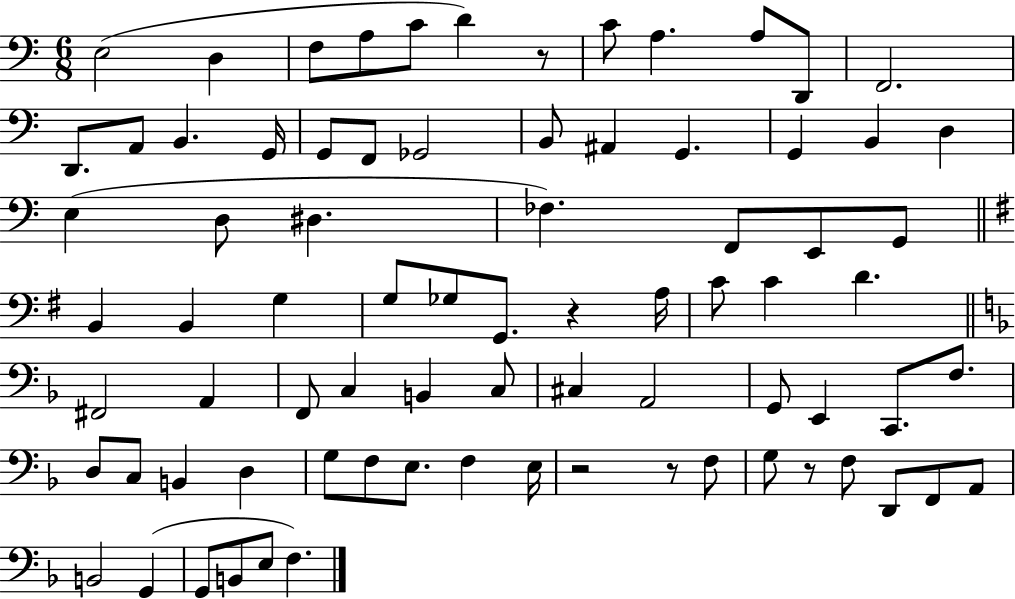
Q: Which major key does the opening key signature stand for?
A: C major